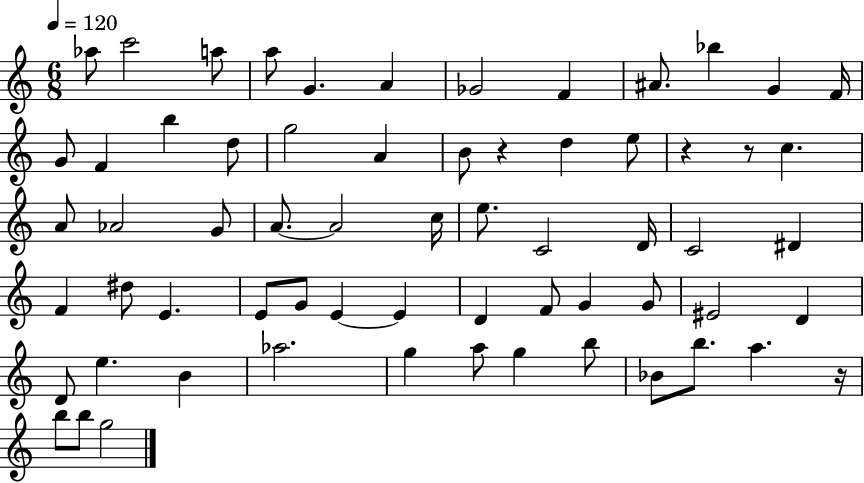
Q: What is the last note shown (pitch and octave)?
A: G5